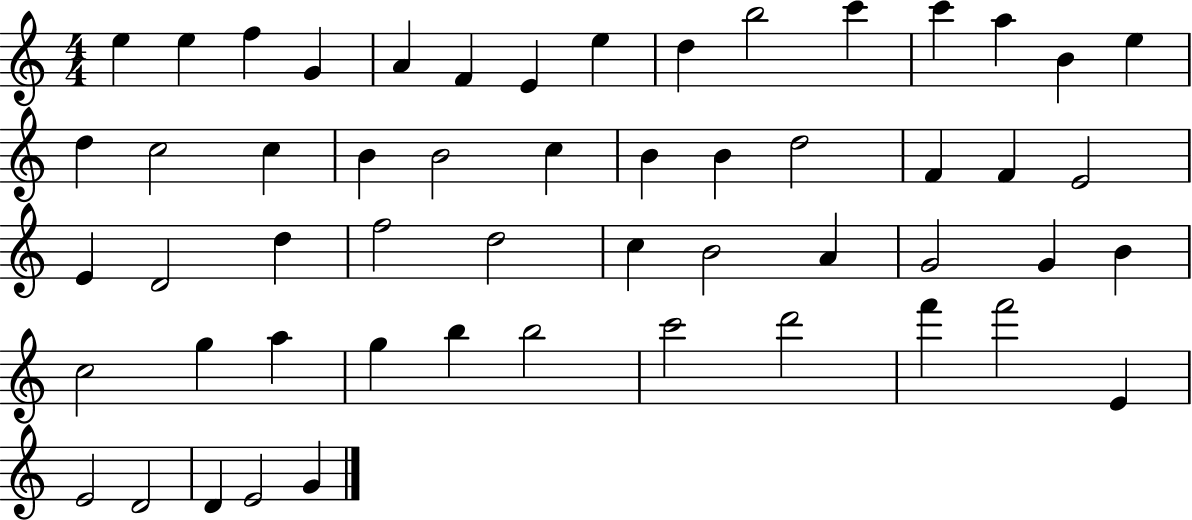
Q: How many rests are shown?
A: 0